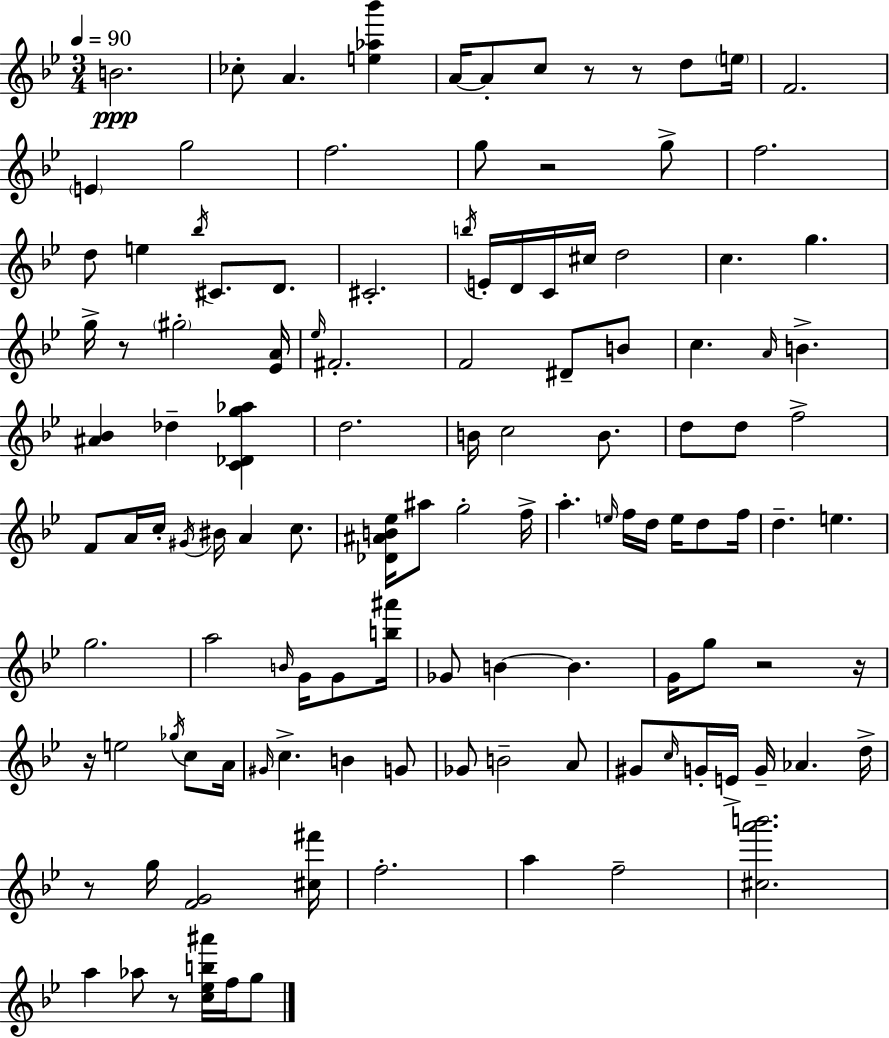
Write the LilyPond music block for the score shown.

{
  \clef treble
  \numericTimeSignature
  \time 3/4
  \key g \minor
  \tempo 4 = 90
  b'2.\ppp | ces''8-. a'4. <e'' aes'' bes'''>4 | a'16~ a'8-. c''8 r8 r8 d''8 \parenthesize e''16 | f'2. | \break \parenthesize e'4 g''2 | f''2. | g''8 r2 g''8-> | f''2. | \break d''8 e''4 \acciaccatura { bes''16 } cis'8. d'8. | cis'2.-. | \acciaccatura { b''16 } e'16-. d'16 c'16 cis''16 d''2 | c''4. g''4. | \break g''16-> r8 \parenthesize gis''2-. <ees' a'>16 | \grace { ees''16 } fis'2.-. | f'2 dis'8-- b'8 | c''4. \grace { a'16 } b'4.-> | \break <ais' bes'>4 des''4-- <c' des' g'' aes''>4 | d''2. | b'16 c''2 b'8. | d''8 d''8 f''2-> | \break f'8 a'16 c''16-. \acciaccatura { gis'16 } bis'16 a'4 c''8. | <des' ais' b' ees''>16 ais''8 g''2-. f''16-> | a''4.-. \grace { e''16 } f''16 d''16 e''16 d''8 f''16 | d''4.-- e''4. | \break g''2. | a''2 \grace { b'16 } g'16 g'8 <b'' ais'''>16 | ges'8 b'4~ b'4. | g'16 g''8 r2 r16 | \break r16 e''2 \acciaccatura { ges''16 } c''8 a'16 | \grace { gis'16 } c''4.-> b'4 g'8 | ges'8 b'2-- a'8 | gis'8 \grace { c''16 } g'16-. e'16-> g'16-- aes'4. d''16-> | \break r8 g''16 <f' g'>2 <cis'' fis'''>16 | f''2.-. | a''4 f''2-- | <cis'' a''' b'''>2. | \break a''4 aes''8 r8 <c'' ees'' b'' ais'''>16 f''16 g''8 | \bar "|."
}